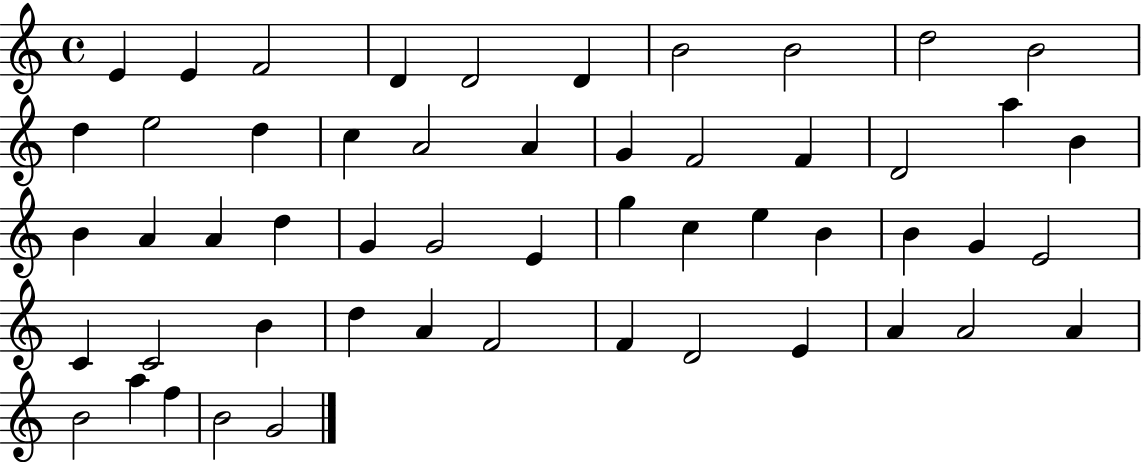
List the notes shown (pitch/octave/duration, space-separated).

E4/q E4/q F4/h D4/q D4/h D4/q B4/h B4/h D5/h B4/h D5/q E5/h D5/q C5/q A4/h A4/q G4/q F4/h F4/q D4/h A5/q B4/q B4/q A4/q A4/q D5/q G4/q G4/h E4/q G5/q C5/q E5/q B4/q B4/q G4/q E4/h C4/q C4/h B4/q D5/q A4/q F4/h F4/q D4/h E4/q A4/q A4/h A4/q B4/h A5/q F5/q B4/h G4/h